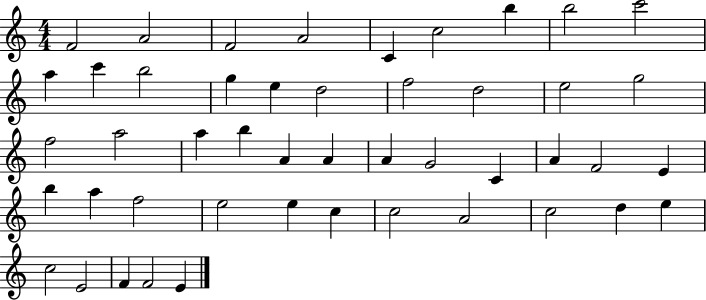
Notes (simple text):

F4/h A4/h F4/h A4/h C4/q C5/h B5/q B5/h C6/h A5/q C6/q B5/h G5/q E5/q D5/h F5/h D5/h E5/h G5/h F5/h A5/h A5/q B5/q A4/q A4/q A4/q G4/h C4/q A4/q F4/h E4/q B5/q A5/q F5/h E5/h E5/q C5/q C5/h A4/h C5/h D5/q E5/q C5/h E4/h F4/q F4/h E4/q